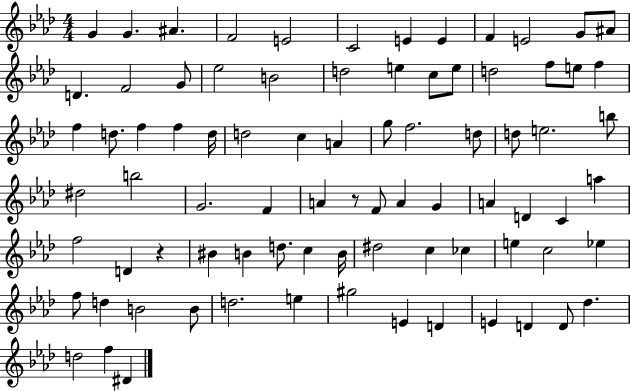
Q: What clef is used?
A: treble